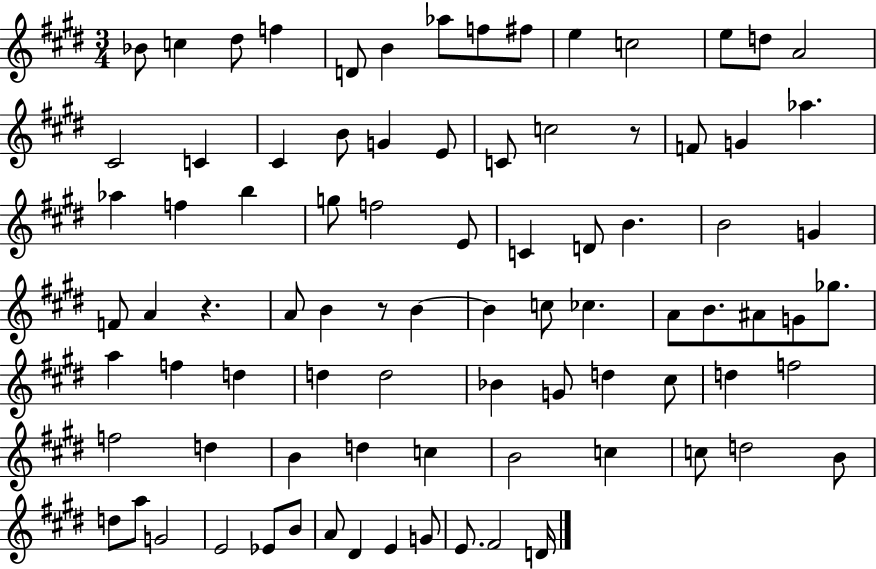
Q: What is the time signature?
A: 3/4